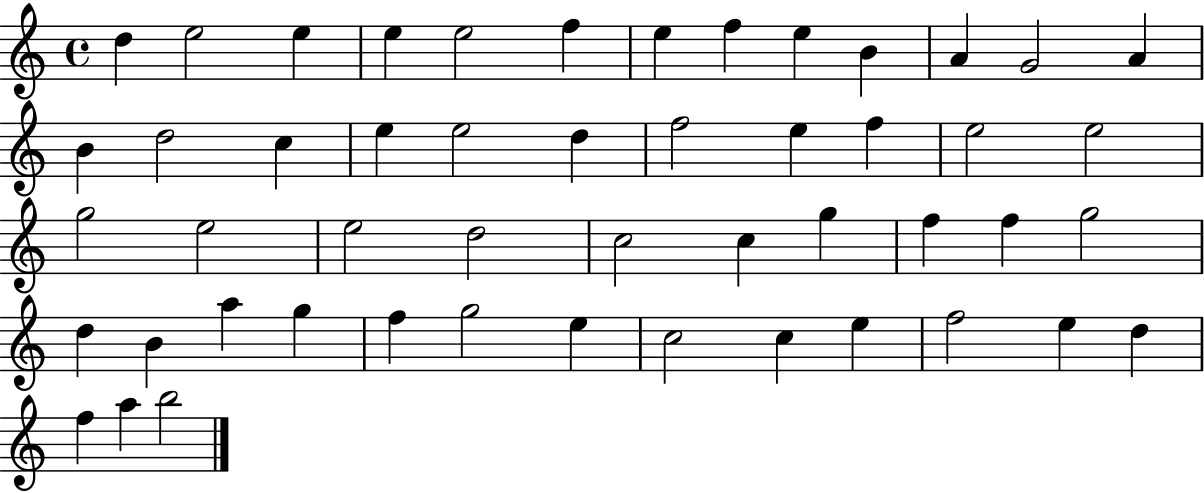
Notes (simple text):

D5/q E5/h E5/q E5/q E5/h F5/q E5/q F5/q E5/q B4/q A4/q G4/h A4/q B4/q D5/h C5/q E5/q E5/h D5/q F5/h E5/q F5/q E5/h E5/h G5/h E5/h E5/h D5/h C5/h C5/q G5/q F5/q F5/q G5/h D5/q B4/q A5/q G5/q F5/q G5/h E5/q C5/h C5/q E5/q F5/h E5/q D5/q F5/q A5/q B5/h